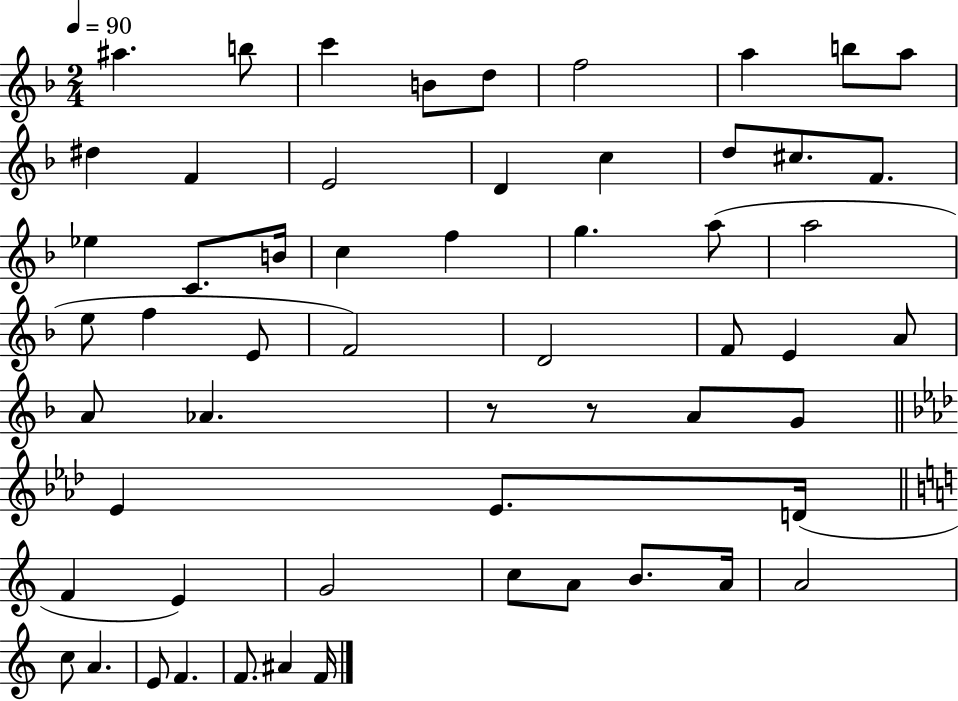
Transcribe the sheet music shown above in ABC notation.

X:1
T:
M:2/4
L:1/8
Q:1/4=90
K:F
^a3 =b | c'2 =B d | f4 | a2 =b a |
^d2 F2 | E4 | D2 c2 | d ^c3/2 F3/2 |
_e2 C3/2 =B/2 | c2 f2 | g3 (a | a4 |
e f2 E | F4) | D4 | F E2 A |
A _A3 | z z A G ||
K:Fm
E2 E3/2 (=D/2 ||
K:C
F2 E2) | G4 | c A B3/2 A/2 | A4 |
c A3 | E F3 | F3/2 ^A2 F/2 |]